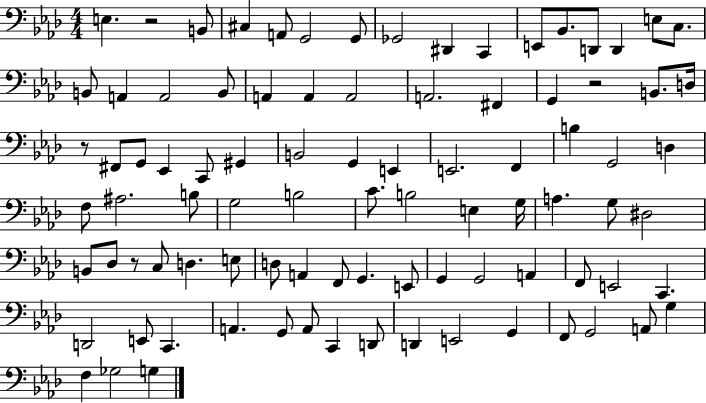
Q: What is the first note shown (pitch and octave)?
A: E3